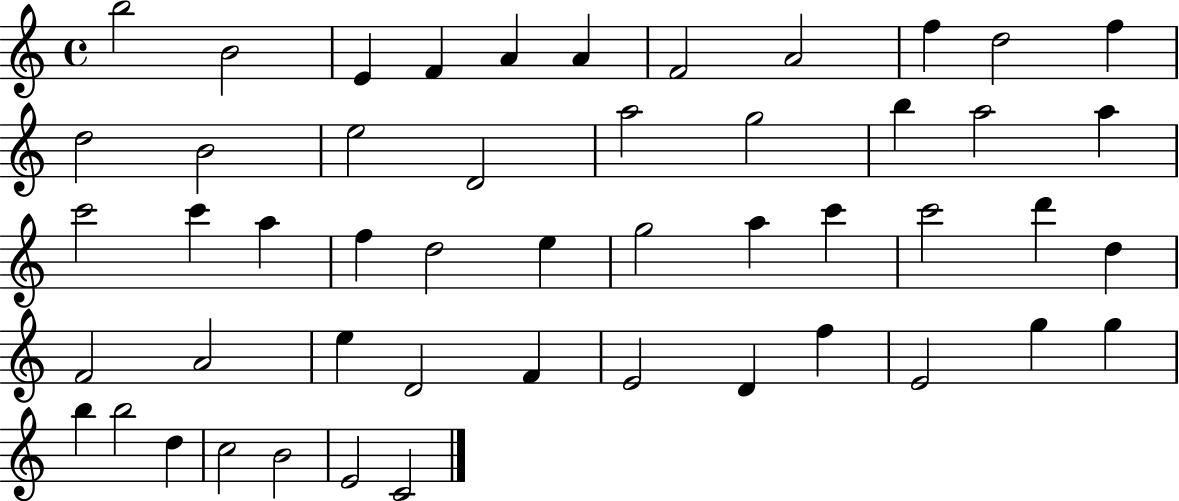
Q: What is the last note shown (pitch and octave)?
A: C4